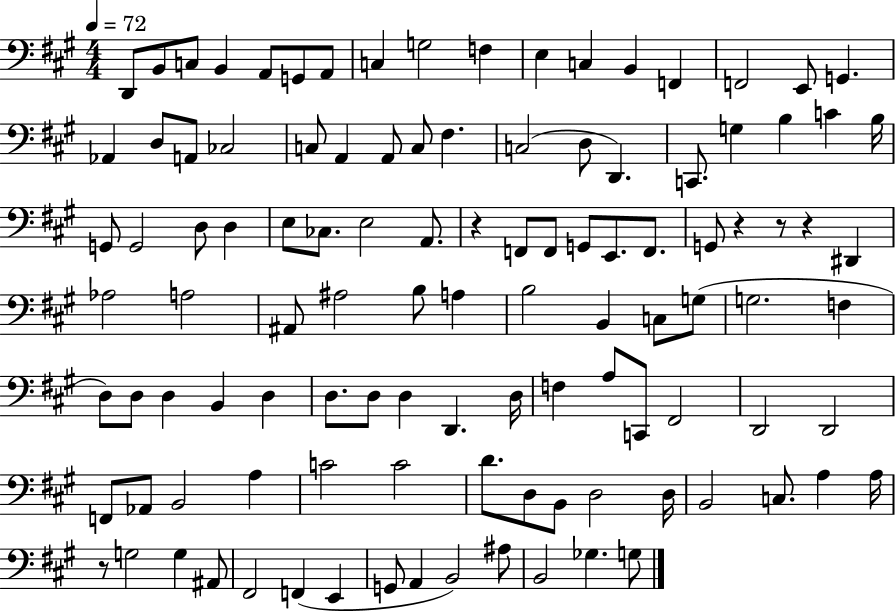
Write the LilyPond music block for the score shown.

{
  \clef bass
  \numericTimeSignature
  \time 4/4
  \key a \major
  \tempo 4 = 72
  d,8 b,8 c8 b,4 a,8 g,8 a,8 | c4 g2 f4 | e4 c4 b,4 f,4 | f,2 e,8 g,4. | \break aes,4 d8 a,8 ces2 | c8 a,4 a,8 c8 fis4. | c2( d8 d,4.) | c,8. g4 b4 c'4 b16 | \break g,8 g,2 d8 d4 | e8 ces8. e2 a,8. | r4 f,8 f,8 g,8 e,8. f,8. | g,8 r4 r8 r4 dis,4 | \break aes2 a2 | ais,8 ais2 b8 a4 | b2 b,4 c8 g8( | g2. f4 | \break d8) d8 d4 b,4 d4 | d8. d8 d4 d,4. d16 | f4 a8 c,8 fis,2 | d,2 d,2 | \break f,8 aes,8 b,2 a4 | c'2 c'2 | d'8. d8 b,8 d2 d16 | b,2 c8. a4 a16 | \break r8 g2 g4 ais,8 | fis,2 f,4( e,4 | g,8 a,4 b,2) ais8 | b,2 ges4. g8 | \break \bar "|."
}